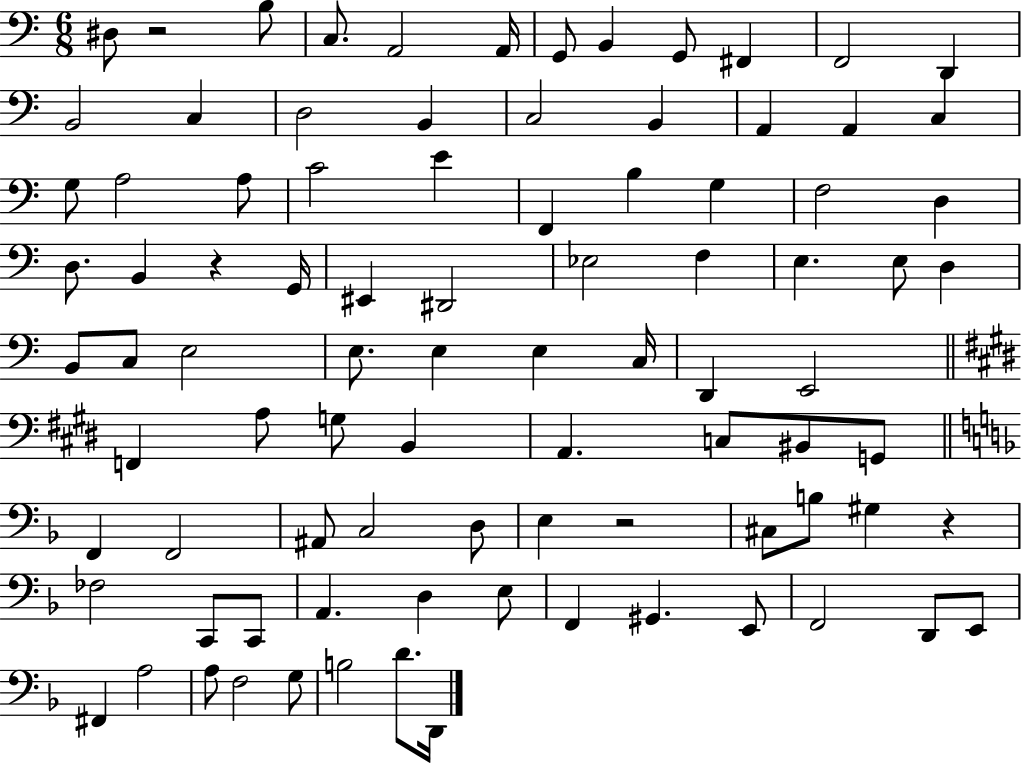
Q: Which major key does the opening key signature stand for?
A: C major